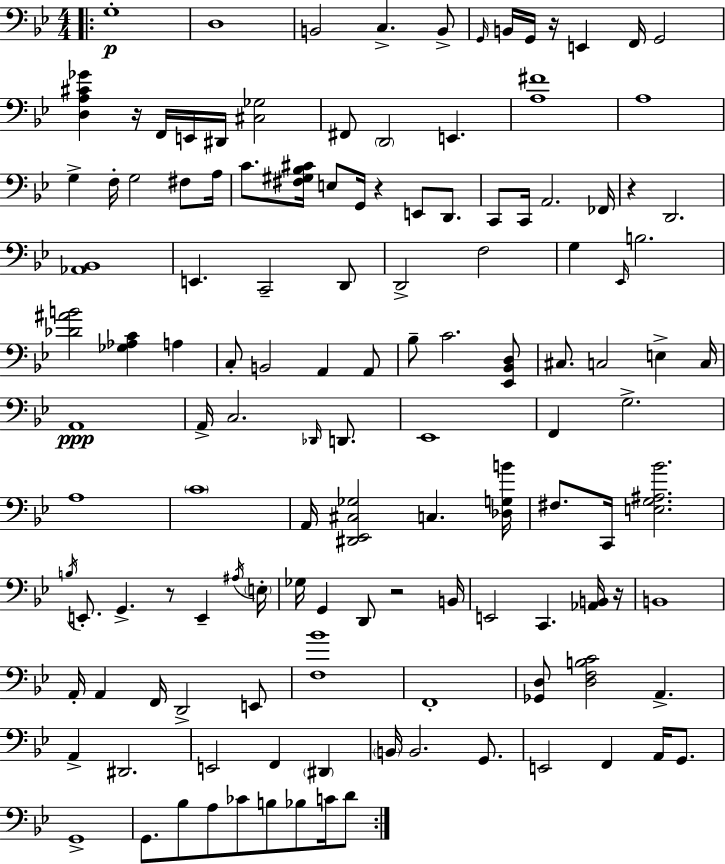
X:1
T:
M:4/4
L:1/8
K:Bb clef=bass
|: !p!.G,8 | D,8 | =B,,4 !accent!C,3 !accent!=B,, | {G,,/2} =B,,/2 G,,/2 z/2 =E,,2 F,,/2 G,,4 |
[D,A,^C_G]2 z/2 F,,/2 =E,,/2 ^D,,/2 [^C,_G,]4 | ^F,, D,,4 =E,,3 | [A,^F]8 | A,8 |
!accent!G,2 .F,/2 G,4 ^F, A,/2 | C3/2 [^F,^G,B,^C]/2 =E, =G,,/2 z2 =E,, D,,3/2 | C,, C,,/2 A,,6 _F,,/2 | z2 D,,6 |
[_A,,B,,]8 | =E,,3 !tenuto!C,,4 D,, | !accent!D,,4 F,4 | G,2 {E,,/2} =B,6 |
[_D^A=B]4 [_G,_A,C]2 =A,2 | .C, =B,,4 A,,2 A,, | !tenuto!B, C6 [E,,B,,D,] | ^C,3/2 =C,4 !accent!=E,2 =C,/2 |
!ppp!A,,8 | !accent!A,,/2 C,6 {_D,,/2} =D,,3/2 | E,,8 | F,,2 !accent!G,6 |
A,8 | C8 | A,,/2 [^D,,E,,^C,_G,]4 =C,3 [_D,=G,=B]/2 | ^F,3/2 C,,/2 [=E,G,^A,B]6 |
{/=B,/2} .=E,,3/2 !accent!G,,3 z !tenuto!=E,,2 {/^A,/2} .=E,/2 | _G,/2 =G,,2 D,, z4 =B,,/2 | =E,,4 C,,3 [_A,,=B,,]/2 z/2 | =B,,8 |
.A,,/2 A,,2 F,,/2 !accent!D,,4 =E,, | [F,B]8 | .F,,8 | [_G,,D,] [D,F,=B,C]4 !accent!A,,3 |
!accent!A,,2 ^D,,6 | =E,,4 F,,2 ^D,,2 | =B,,/2 =B,,6 G,,3/2 | =E,,4 F,,2 A,,/2 G,,3/2 |
!accent!G,,8 | G,,3/2 B, A, _C =B, _B, =C/2 D :|